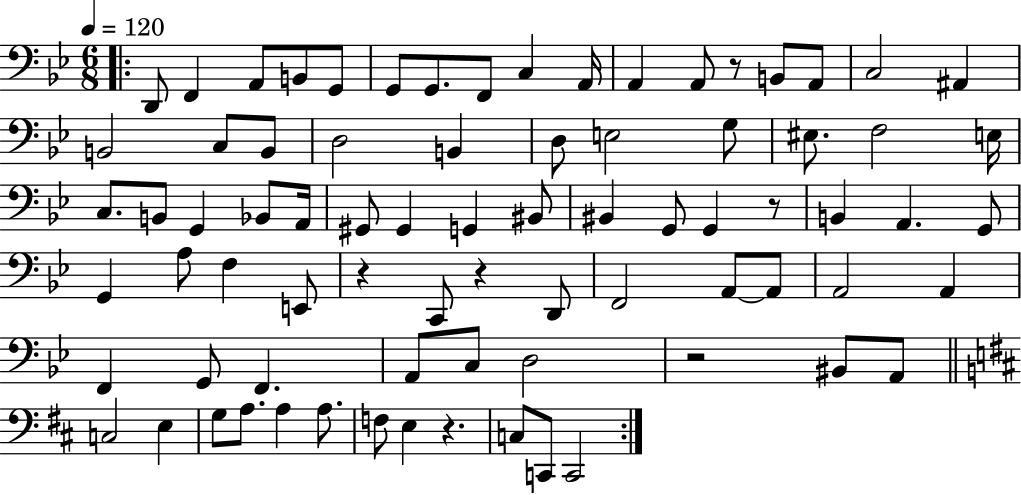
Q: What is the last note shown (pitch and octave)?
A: C2